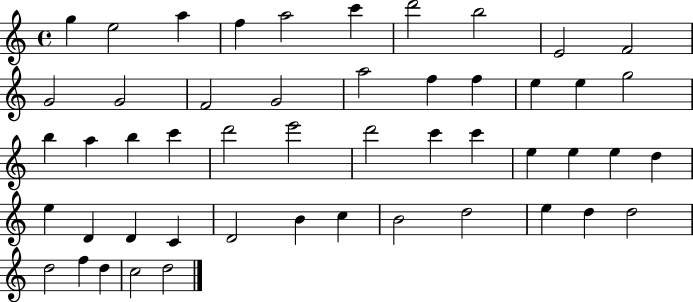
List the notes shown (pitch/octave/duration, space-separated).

G5/q E5/h A5/q F5/q A5/h C6/q D6/h B5/h E4/h F4/h G4/h G4/h F4/h G4/h A5/h F5/q F5/q E5/q E5/q G5/h B5/q A5/q B5/q C6/q D6/h E6/h D6/h C6/q C6/q E5/q E5/q E5/q D5/q E5/q D4/q D4/q C4/q D4/h B4/q C5/q B4/h D5/h E5/q D5/q D5/h D5/h F5/q D5/q C5/h D5/h